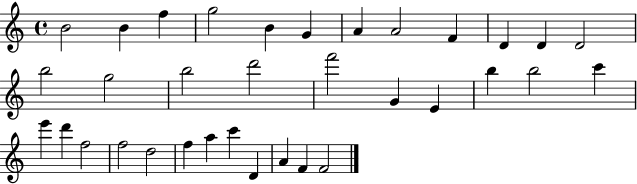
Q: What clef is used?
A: treble